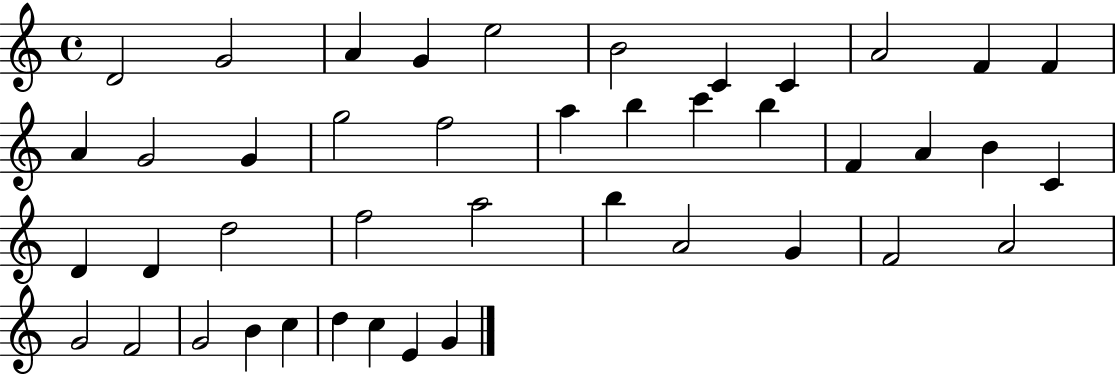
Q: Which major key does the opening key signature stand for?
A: C major